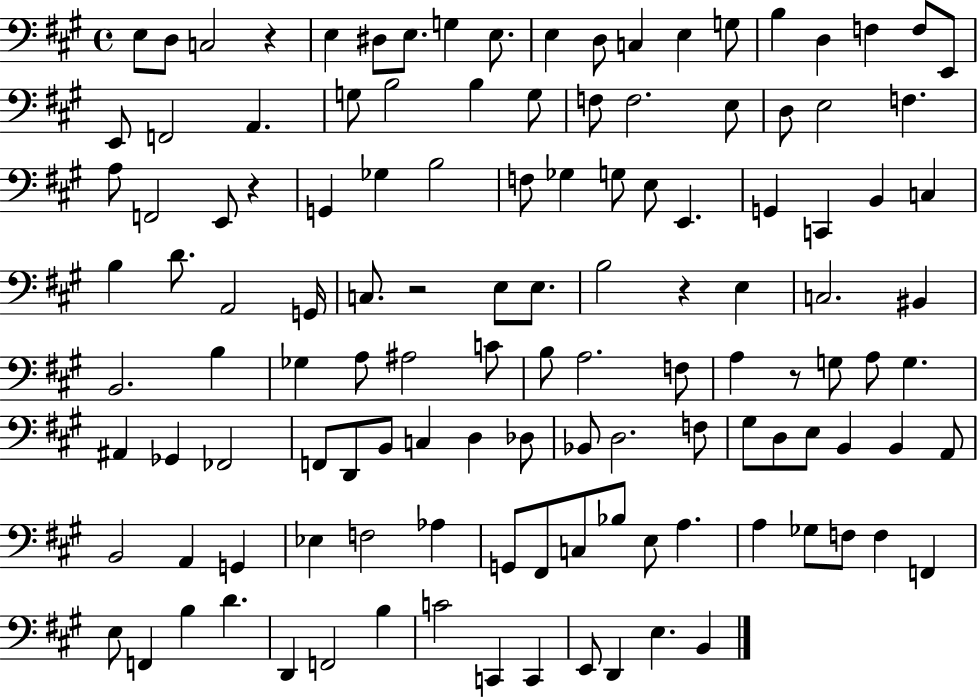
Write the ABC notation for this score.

X:1
T:
M:C
L:1/8
K:A clef=bass
E, D, =C,4 z2 | E,2 ^D, E,3/2 =G,2 E,3/2 | E,2 D, =C,2 E,2 =G, | B,2 D,2 =F,2 =F, E,, |
E,, =F,,4 A,,3 | =G, B,4 B,2 =G, | =F, =F,6 E, | D, E,4 =F,3 |
A, =F,,4 E,, z2 | =G,,2 _G,2 B,4 | =F, _G,2 =G, E, E,,3 | =G,,2 =C,,2 B,,2 =C,2 |
B,2 D3/2 A,,4 =G,,/2 | =C,3/2 z4 E, E,3/2 | B,4 z2 E,2 | =C,6 ^B,,2 |
B,,6 B,2 | _G,2 A, ^A,4 =C | B, A,6 =F, | A,2 z =G, A, =G,3 |
^A,,2 _G,,2 _F,,4 | =F,, D,, B,, =C,2 D,2 _D, | _B,, D,6 =F, | G, D, E, B,,2 B,,2 A,, |
B,,4 A,,2 =G,,2 | _E,2 =F,4 _A,2 | =G,, F,, =C, _B, E, A,3 | A,2 _G, =F, =F,2 =F,,2 |
E, =F,,2 B,2 D3 | D,,2 =F,,4 B,2 | =C4 =C,,2 =C,,2 | E,, D,,2 E,3 B,,2 |]